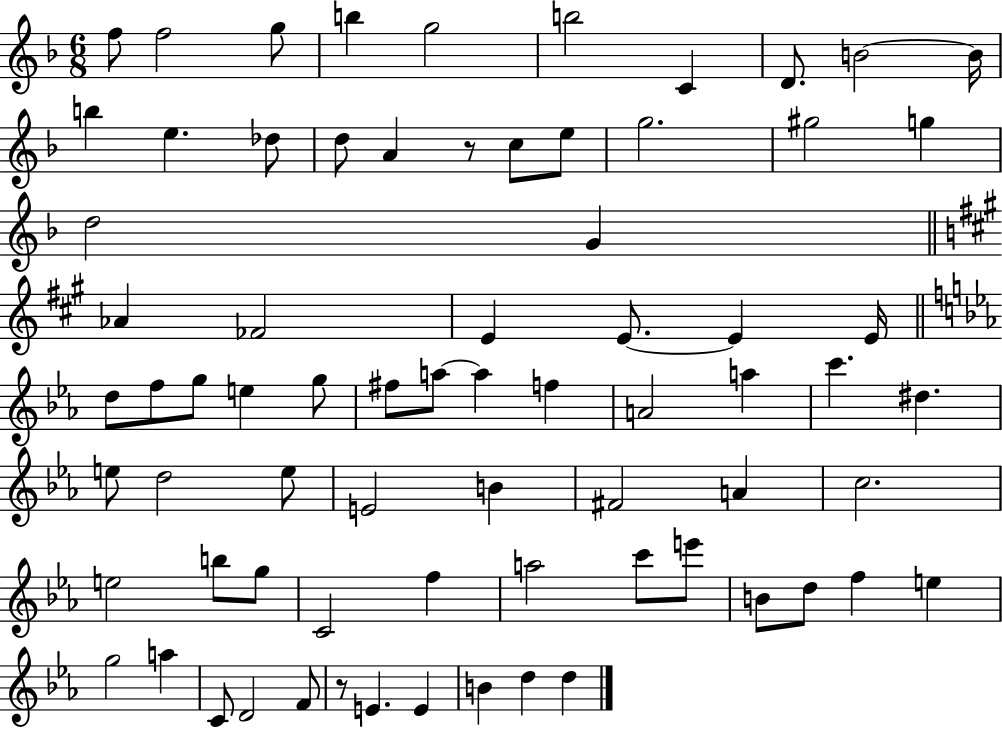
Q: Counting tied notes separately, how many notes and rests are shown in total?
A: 73